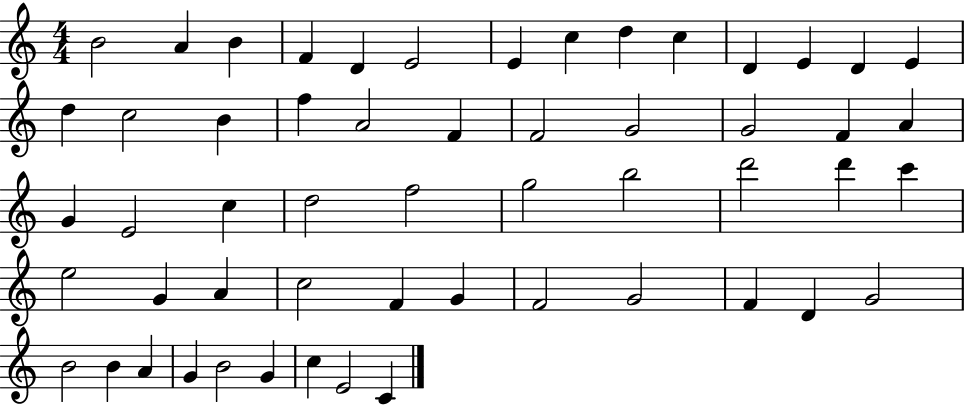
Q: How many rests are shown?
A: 0